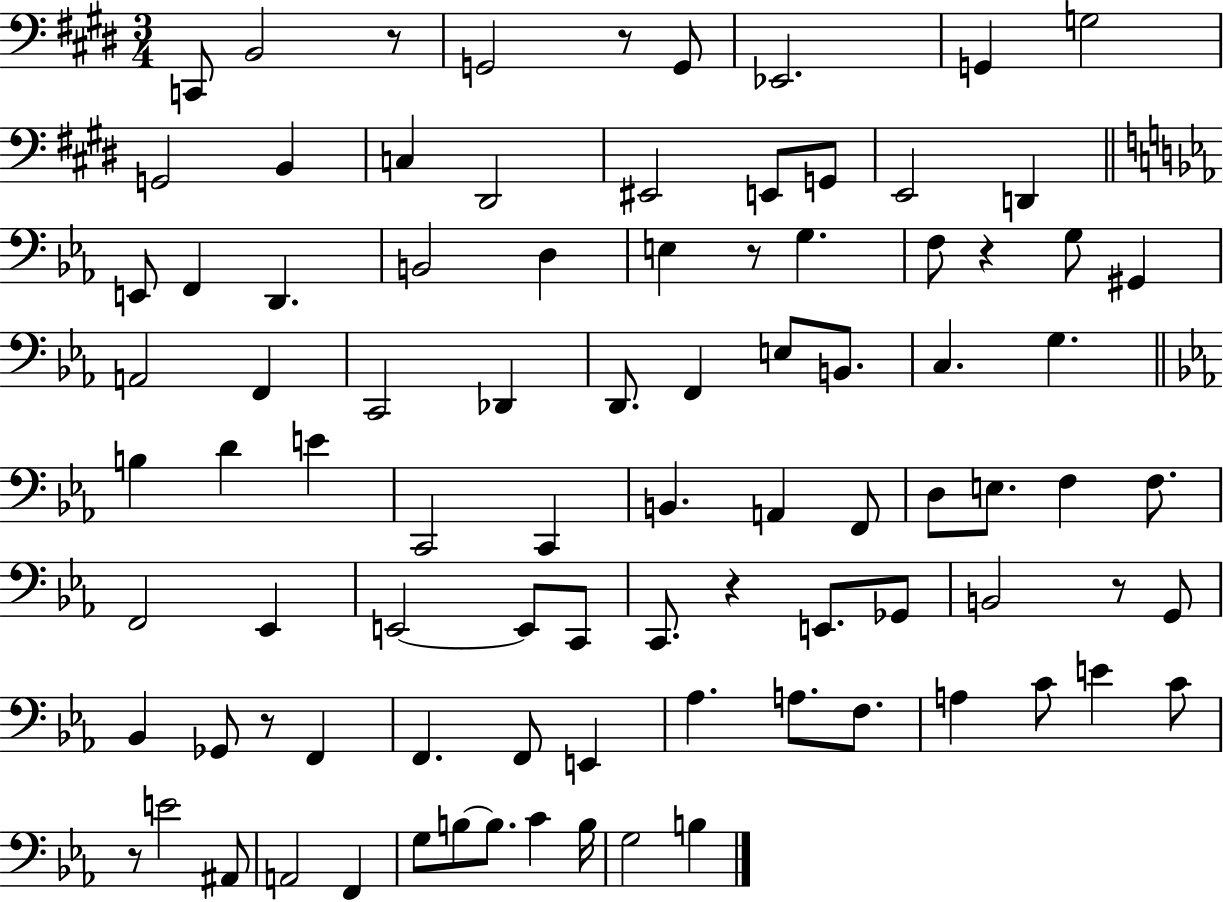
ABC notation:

X:1
T:
M:3/4
L:1/8
K:E clef=bass
=C,, B,,4 z | =G,,4 z =G,, | _E,,6 | =G,,2 =G,4 |
=G,,4 B,,2 | =C,2 D,,4 | ^E,,4 =E,, =G,, | E,,4 =D,,2 ||
K:Eb clef=bass
=E,, F,,2 D,,3 | =B,,4 D,2 | =E,2 z G,3 | F, z2 G, ^G,,2 |
=A,,4 F,,2 | C,,4 _D,,2 | D,,3/2 F,,2 =E, =B,,3/2 | C,3 G,3 ||
K:Cm clef=bass
=B,2 D2 =E2 | C,,4 C,,2 | =B,,3 =A,,2 F,, | D, =E,3/2 F,2 F,3/2 |
F,,4 E,,2 | =E,,4- =E,, C,, | C,,3/2 z2 =E,,3/2 _G,, | =B,,4 z G,, |
B,,2 _G,, z F,,2 | F,,3 F,, =E,,2 | A,3 =A,3/2 F,3/2 | =A,2 C =E2 C |
z =E4 ^A,, | =A,,4 F,,2 | G, =B,- =B,3/2 C2 =B,/2 | G,4 =B,2 |]